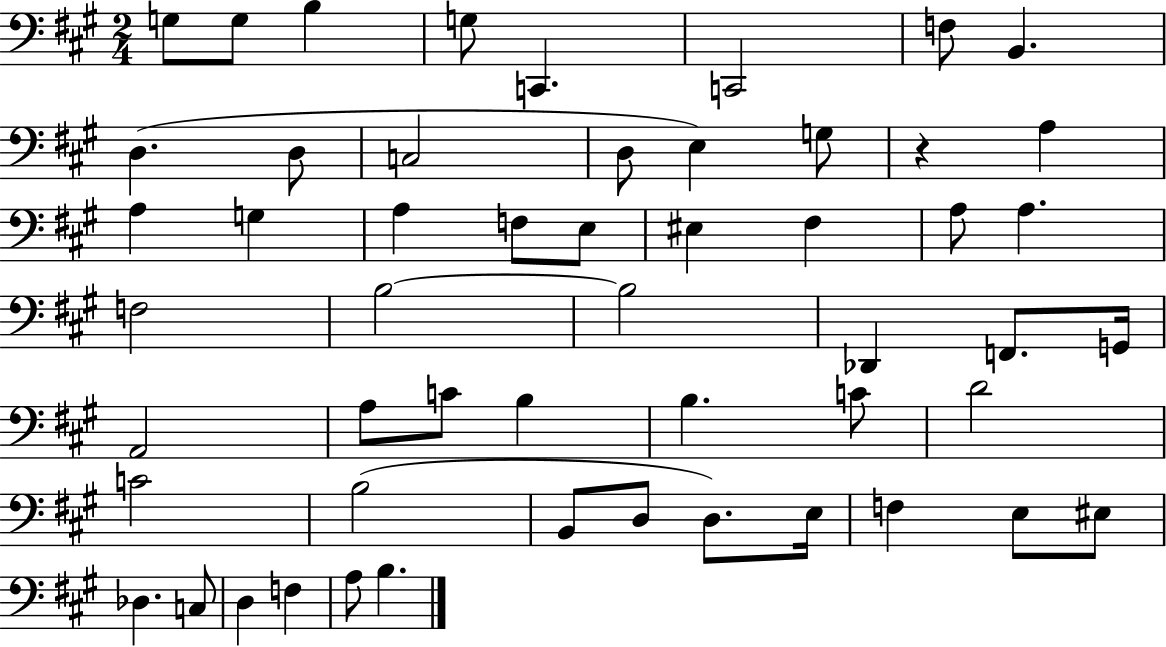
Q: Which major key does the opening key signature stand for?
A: A major